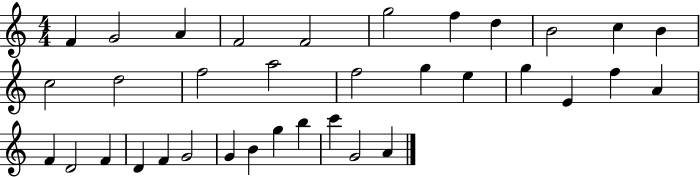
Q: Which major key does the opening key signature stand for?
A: C major